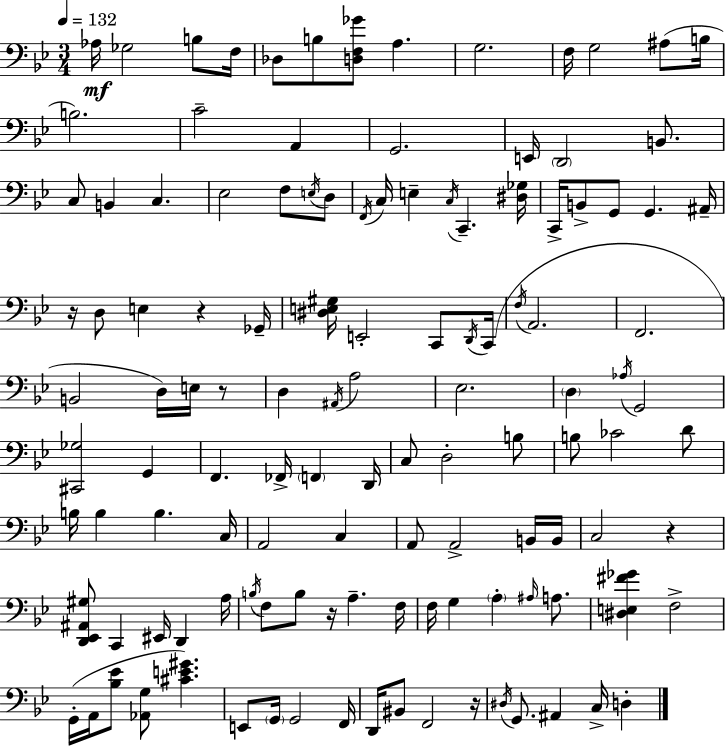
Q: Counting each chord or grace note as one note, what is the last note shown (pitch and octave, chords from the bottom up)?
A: D3